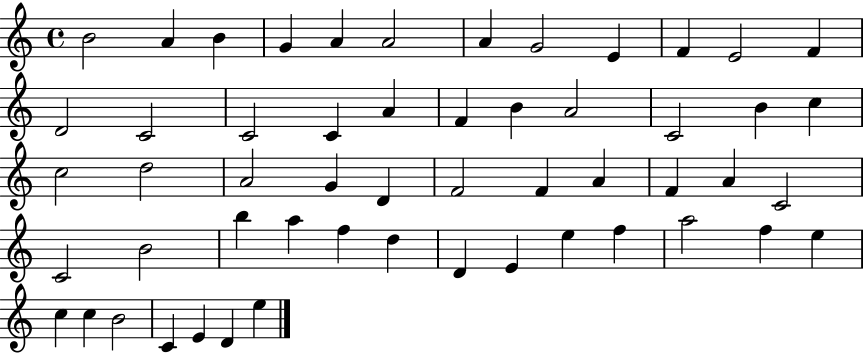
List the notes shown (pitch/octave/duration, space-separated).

B4/h A4/q B4/q G4/q A4/q A4/h A4/q G4/h E4/q F4/q E4/h F4/q D4/h C4/h C4/h C4/q A4/q F4/q B4/q A4/h C4/h B4/q C5/q C5/h D5/h A4/h G4/q D4/q F4/h F4/q A4/q F4/q A4/q C4/h C4/h B4/h B5/q A5/q F5/q D5/q D4/q E4/q E5/q F5/q A5/h F5/q E5/q C5/q C5/q B4/h C4/q E4/q D4/q E5/q